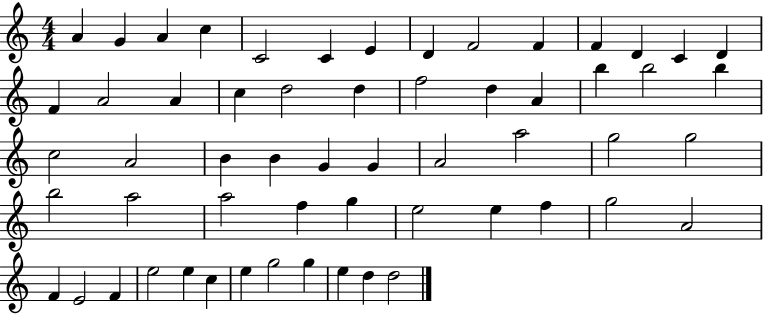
{
  \clef treble
  \numericTimeSignature
  \time 4/4
  \key c \major
  a'4 g'4 a'4 c''4 | c'2 c'4 e'4 | d'4 f'2 f'4 | f'4 d'4 c'4 d'4 | \break f'4 a'2 a'4 | c''4 d''2 d''4 | f''2 d''4 a'4 | b''4 b''2 b''4 | \break c''2 a'2 | b'4 b'4 g'4 g'4 | a'2 a''2 | g''2 g''2 | \break b''2 a''2 | a''2 f''4 g''4 | e''2 e''4 f''4 | g''2 a'2 | \break f'4 e'2 f'4 | e''2 e''4 c''4 | e''4 g''2 g''4 | e''4 d''4 d''2 | \break \bar "|."
}